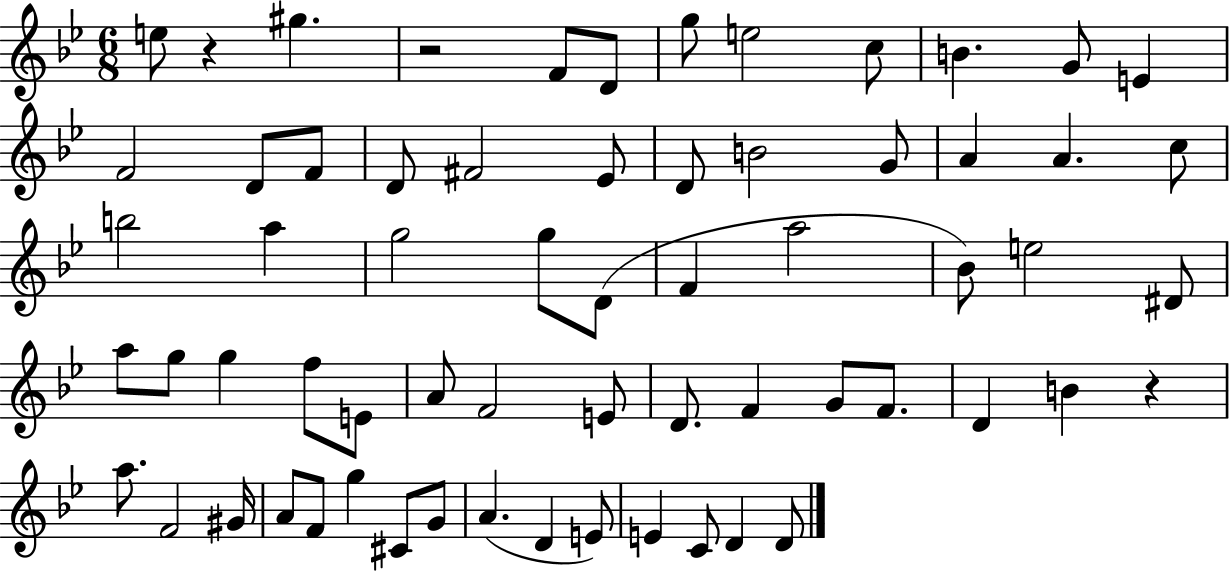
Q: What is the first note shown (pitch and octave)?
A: E5